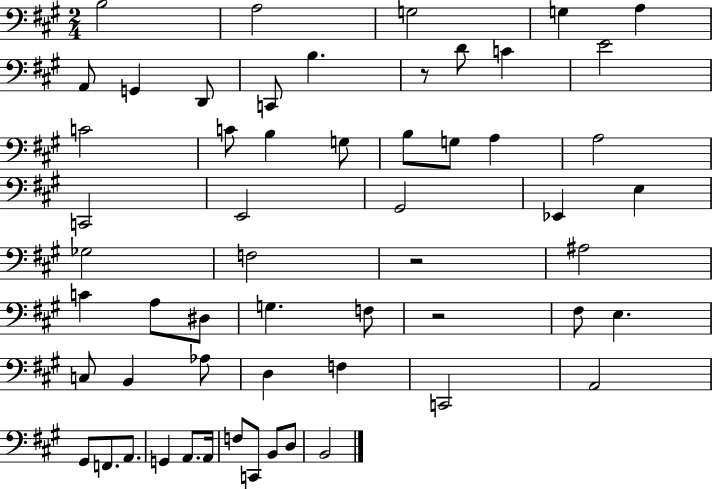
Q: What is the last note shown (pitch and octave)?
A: B2